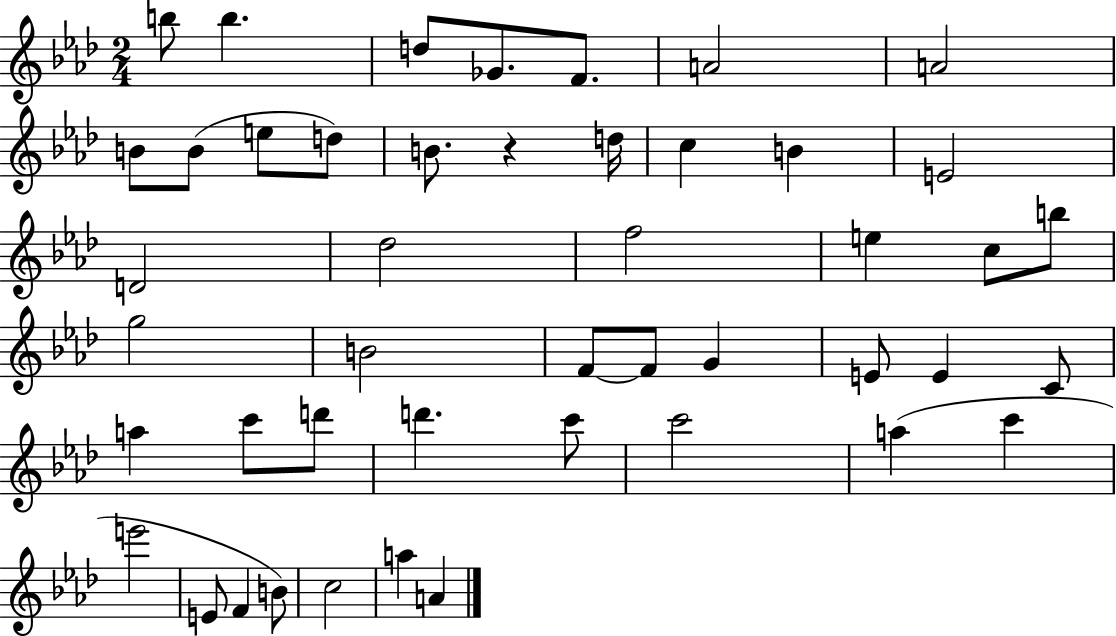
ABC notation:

X:1
T:
M:2/4
L:1/8
K:Ab
=b =b3 | =d _G3/2 F3/2 | =A4 | =A4 |
=B (=B =e =d) | =B3/2 z2 =d/2 | c2 =B2 | =E4 |
=D4 | d4 | f4 | =e2 c =b |
g4 | =B4 | F- F G2 | =E =E2 C |
=a2 c' =d' | =d'3 c' | c'4 | (=a2 c'2 |
=e'4 | =E F2 =B) | c4 | =a2 =A2 |]